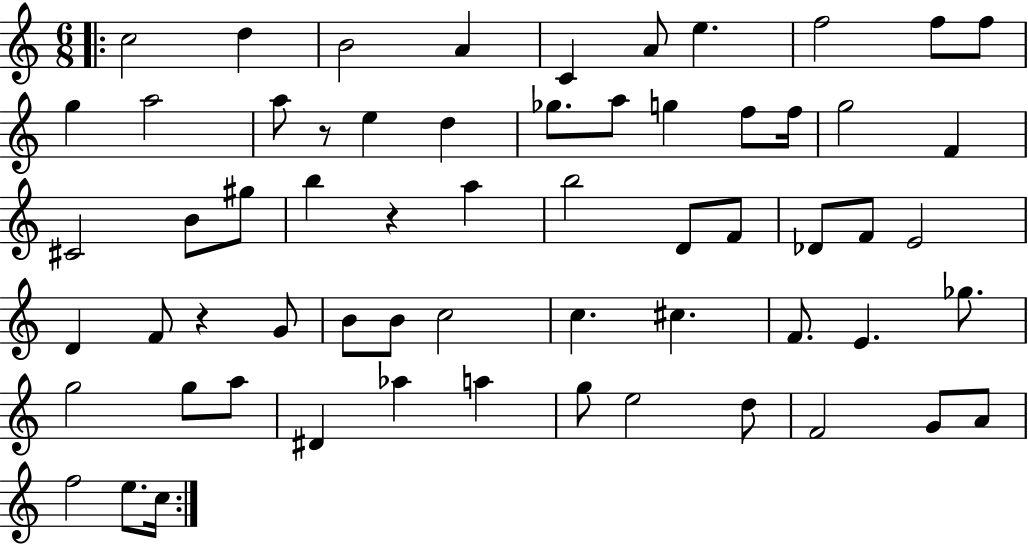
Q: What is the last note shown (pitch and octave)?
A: C5